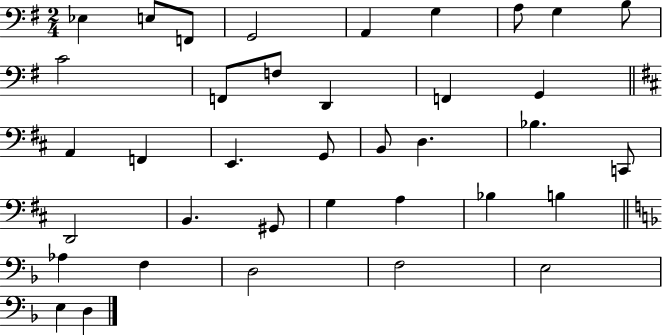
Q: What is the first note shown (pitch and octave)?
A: Eb3